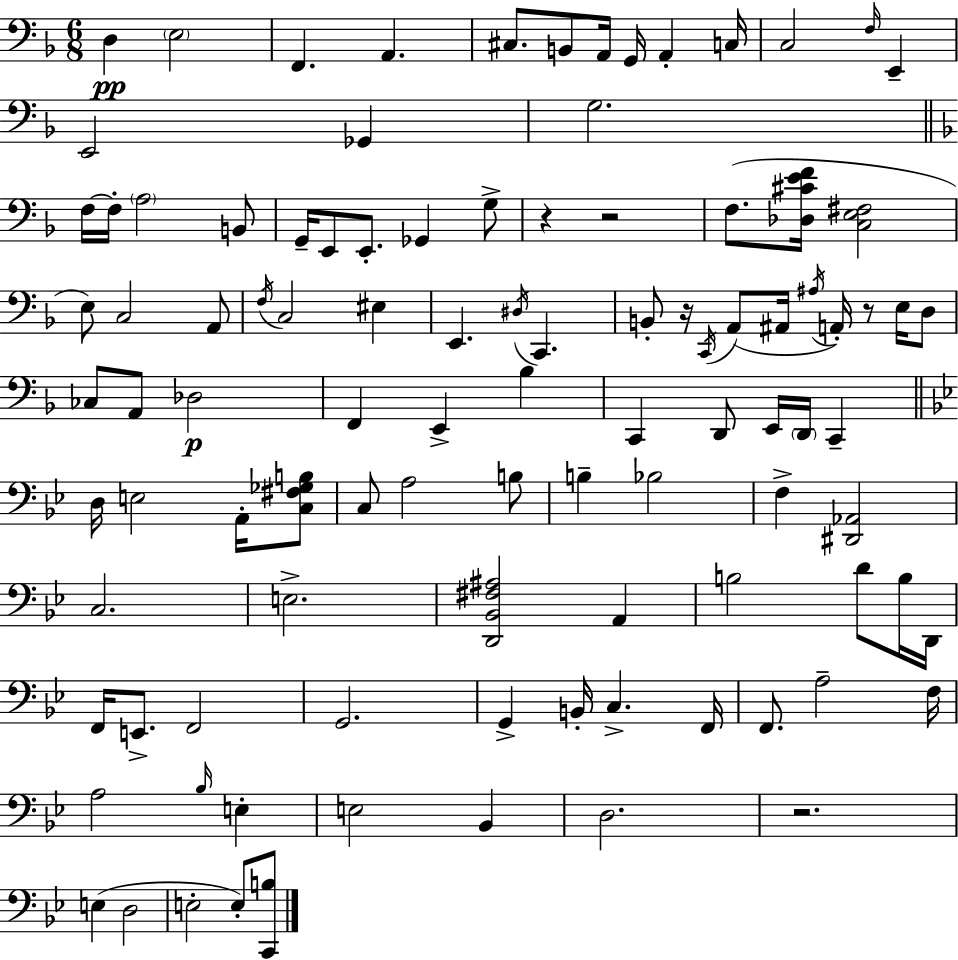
{
  \clef bass
  \numericTimeSignature
  \time 6/8
  \key d \minor
  d4\pp \parenthesize e2 | f,4. a,4. | cis8. b,8 a,16 g,16 a,4-. c16 | c2 \grace { f16 } e,4-- | \break e,2 ges,4 | g2. | \bar "||" \break \key d \minor f16~ f16-. \parenthesize a2 b,8 | g,16-- e,8 e,8.-. ges,4 g8-> | r4 r2 | f8.( <des cis' e' f'>16 <c e fis>2 | \break e8) c2 a,8 | \acciaccatura { f16 } c2 eis4 | e,4. \acciaccatura { dis16 } c,4. | b,8-. r16 \acciaccatura { c,16 }( a,8 ais,16 \acciaccatura { ais16 } a,16-.) r8 e16 d8 | \break ces8 a,8 des2\p | f,4 e,4-> bes4 | c,4 d,8 e,16 \parenthesize d,16 c,4-- | \bar "||" \break \key bes \major d16 e2 a,16-. <c fis ges b>8 | c8 a2 b8 | b4-- bes2 | f4-> <dis, aes,>2 | \break c2. | e2.-> | <d, bes, fis ais>2 a,4 | b2 d'8 b16 d,16 | \break f,16 e,8.-> f,2 | g,2. | g,4-> b,16-. c4.-> f,16 | f,8. a2-- f16 | \break a2 \grace { bes16 } e4-. | e2 bes,4 | d2. | r2. | \break e4( d2 | e2-. e8-.) <c, b>8 | \bar "|."
}